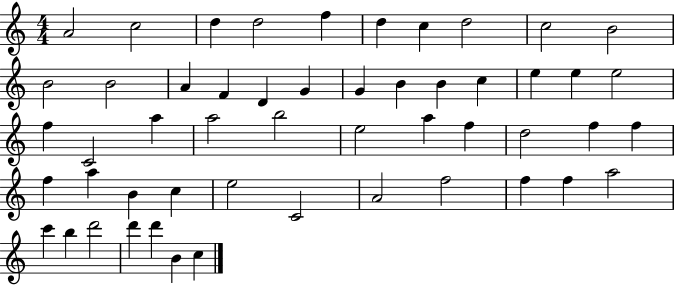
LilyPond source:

{
  \clef treble
  \numericTimeSignature
  \time 4/4
  \key c \major
  a'2 c''2 | d''4 d''2 f''4 | d''4 c''4 d''2 | c''2 b'2 | \break b'2 b'2 | a'4 f'4 d'4 g'4 | g'4 b'4 b'4 c''4 | e''4 e''4 e''2 | \break f''4 c'2 a''4 | a''2 b''2 | e''2 a''4 f''4 | d''2 f''4 f''4 | \break f''4 a''4 b'4 c''4 | e''2 c'2 | a'2 f''2 | f''4 f''4 a''2 | \break c'''4 b''4 d'''2 | d'''4 d'''4 b'4 c''4 | \bar "|."
}